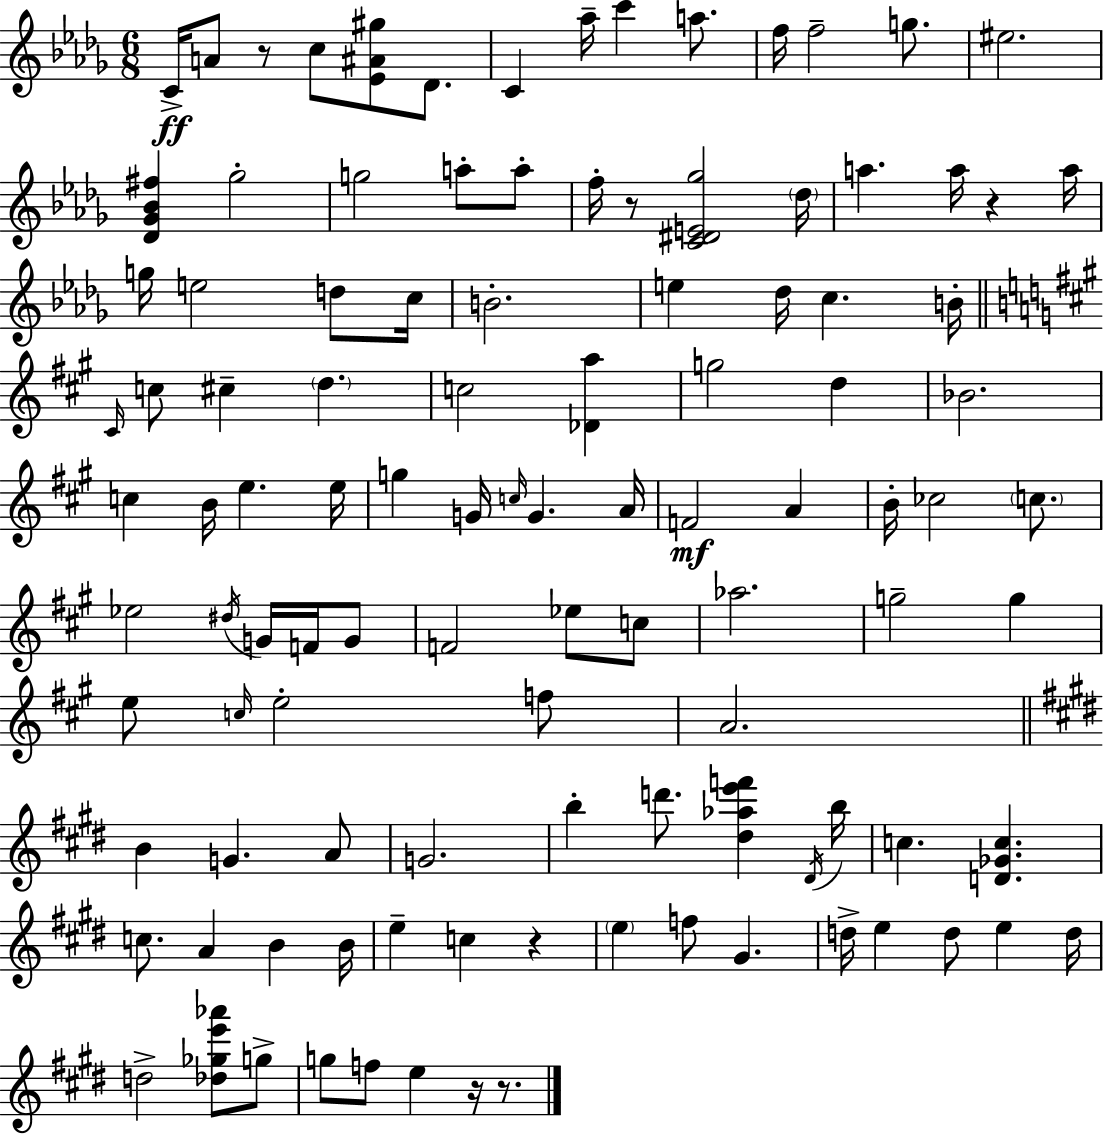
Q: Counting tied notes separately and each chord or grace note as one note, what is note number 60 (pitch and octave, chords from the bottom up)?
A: F4